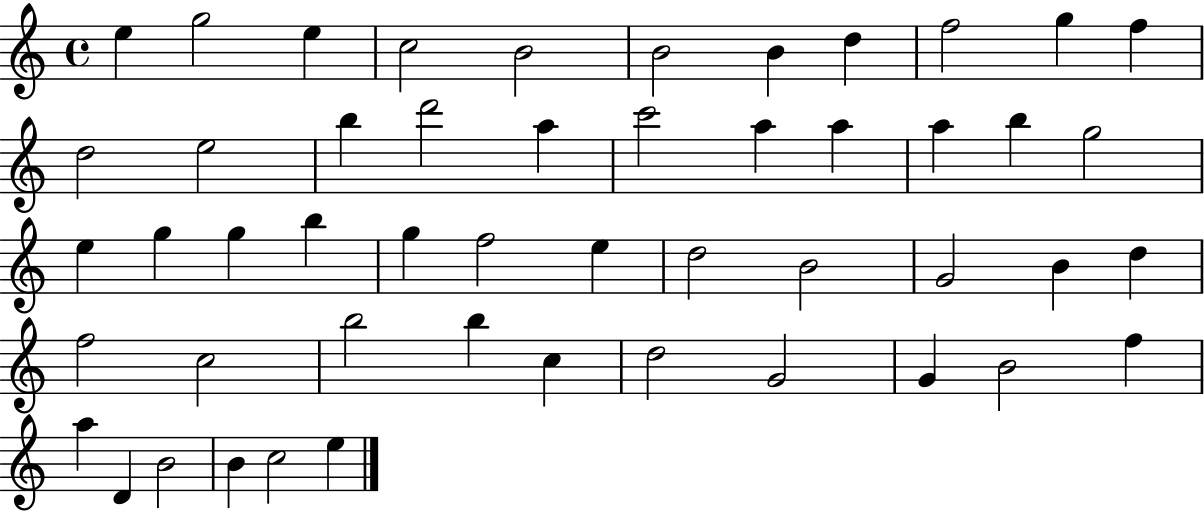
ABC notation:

X:1
T:
M:C
L:1/8
K:C
e2 g4 e2 | c4 B4 | B4 B2 d2 | f4 g2 f2 |
d4 e4 | b2 d'4 a2 | c'4 a2 a2 | a2 b2 g4 |
e2 g2 g2 b2 | g2 f4 e2 | d4 B4 | G4 B2 d2 |
f4 c4 | b4 b2 c2 | d4 G4 | G2 B4 f2 |
a2 D2 B4 | B2 c4 e2 |]